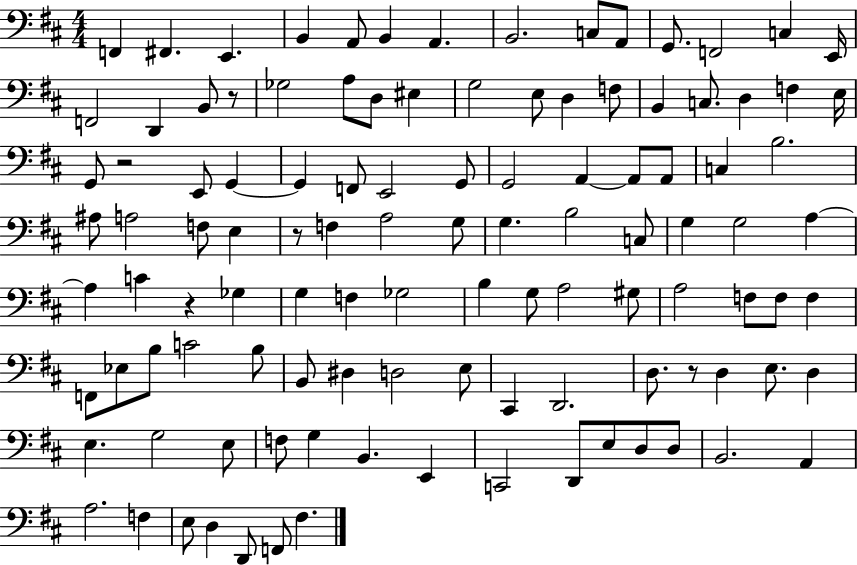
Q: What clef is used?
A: bass